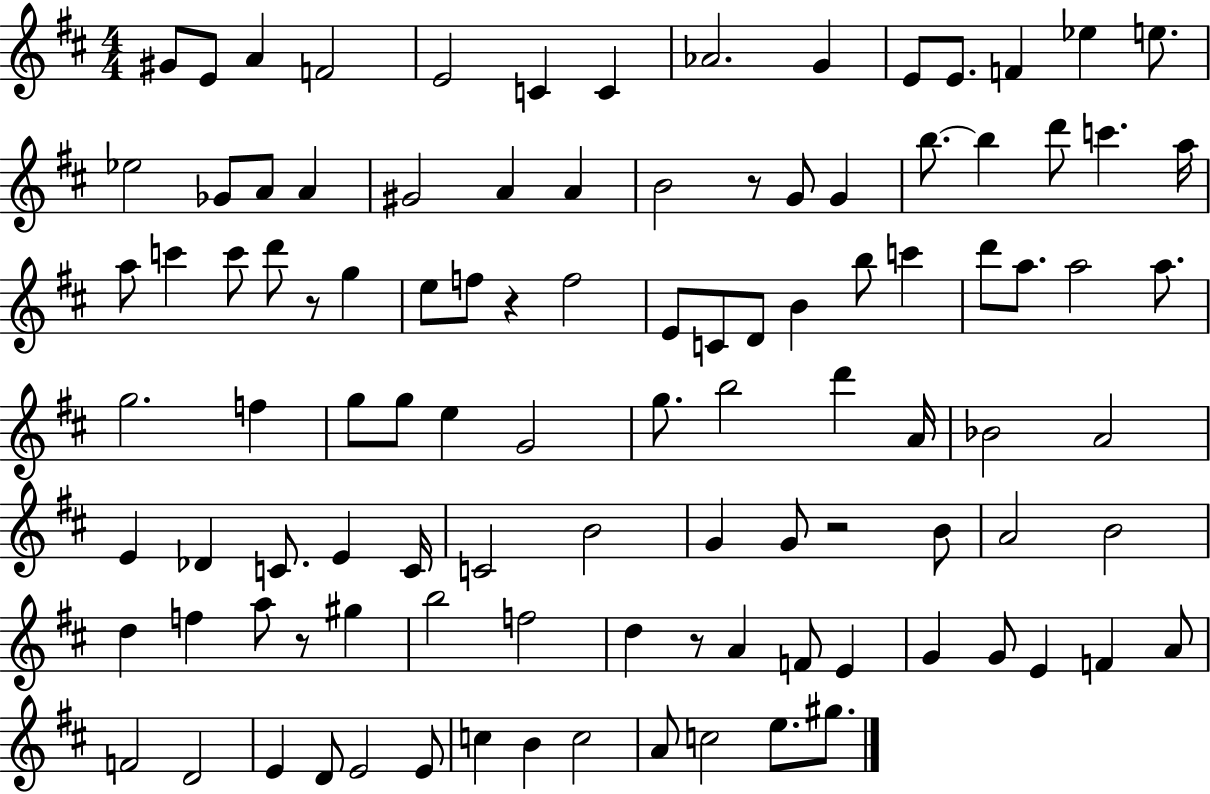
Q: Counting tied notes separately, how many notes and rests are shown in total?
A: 105